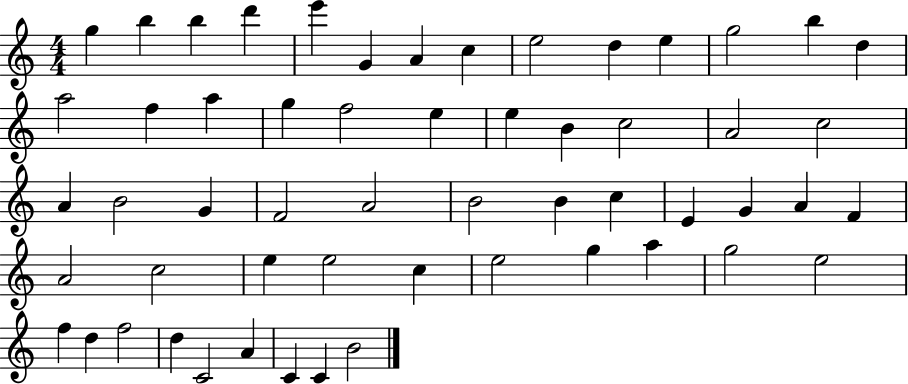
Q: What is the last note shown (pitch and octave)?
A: B4